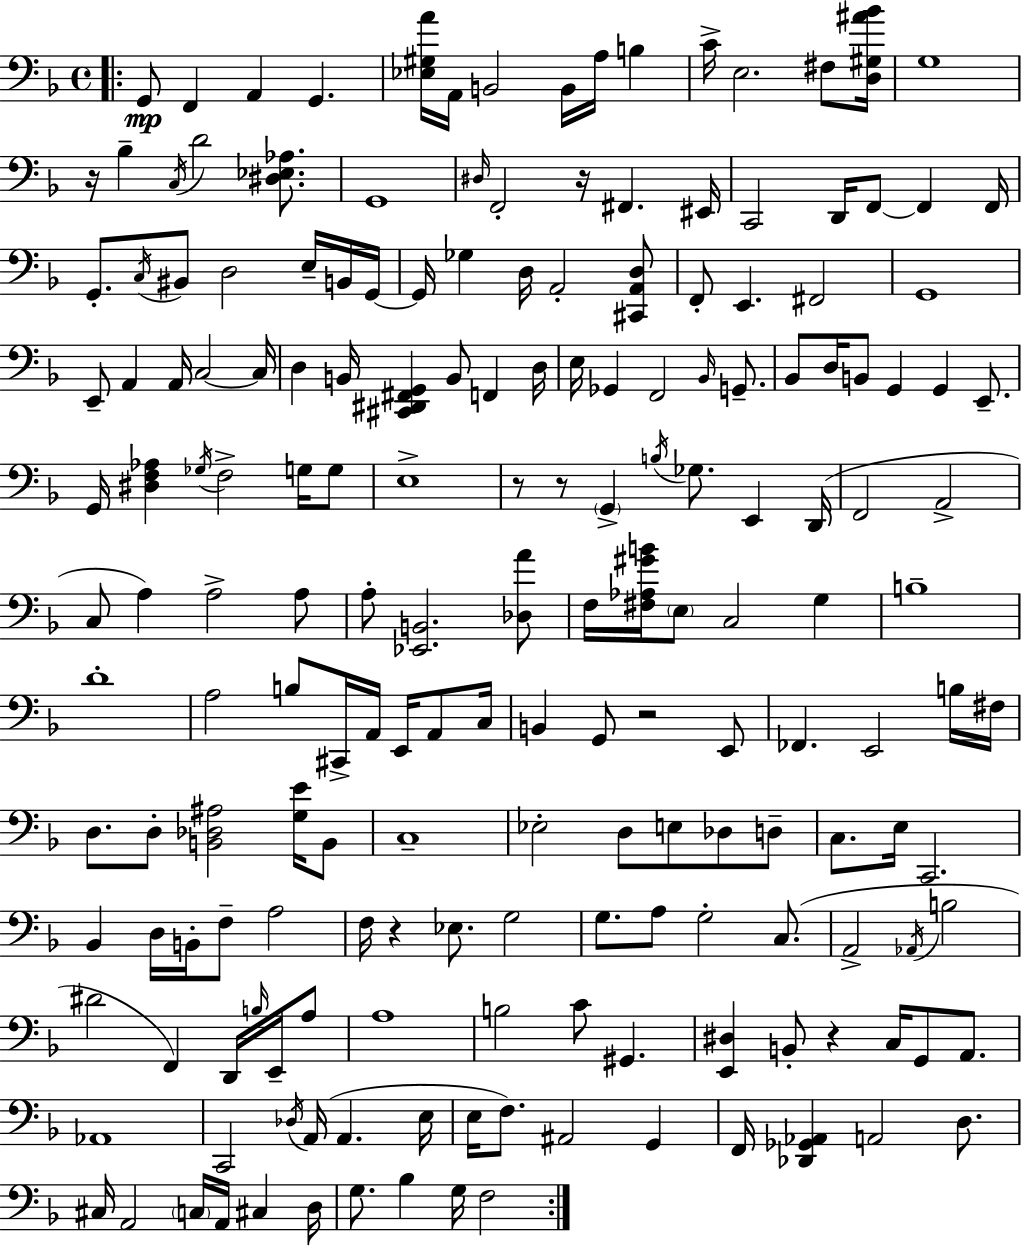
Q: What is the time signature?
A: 4/4